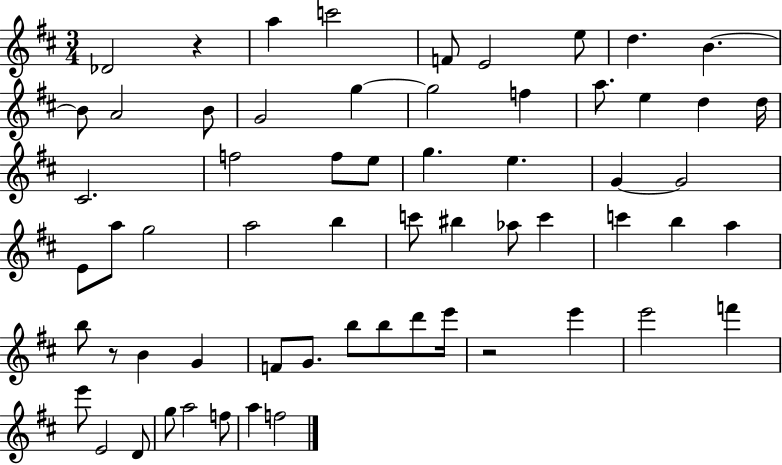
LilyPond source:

{
  \clef treble
  \numericTimeSignature
  \time 3/4
  \key d \major
  des'2 r4 | a''4 c'''2 | f'8 e'2 e''8 | d''4. b'4.~ | \break b'8 a'2 b'8 | g'2 g''4~ | g''2 f''4 | a''8. e''4 d''4 d''16 | \break cis'2. | f''2 f''8 e''8 | g''4. e''4. | g'4~ g'2 | \break e'8 a''8 g''2 | a''2 b''4 | c'''8 bis''4 aes''8 c'''4 | c'''4 b''4 a''4 | \break b''8 r8 b'4 g'4 | f'8 g'8. b''8 b''8 d'''8 e'''16 | r2 e'''4 | e'''2 f'''4 | \break e'''8 e'2 d'8 | g''8 a''2 f''8 | a''4 f''2 | \bar "|."
}